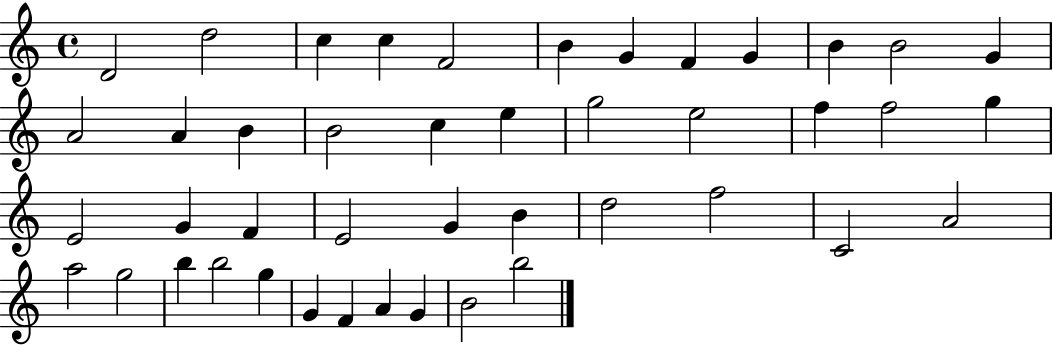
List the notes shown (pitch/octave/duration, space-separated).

D4/h D5/h C5/q C5/q F4/h B4/q G4/q F4/q G4/q B4/q B4/h G4/q A4/h A4/q B4/q B4/h C5/q E5/q G5/h E5/h F5/q F5/h G5/q E4/h G4/q F4/q E4/h G4/q B4/q D5/h F5/h C4/h A4/h A5/h G5/h B5/q B5/h G5/q G4/q F4/q A4/q G4/q B4/h B5/h